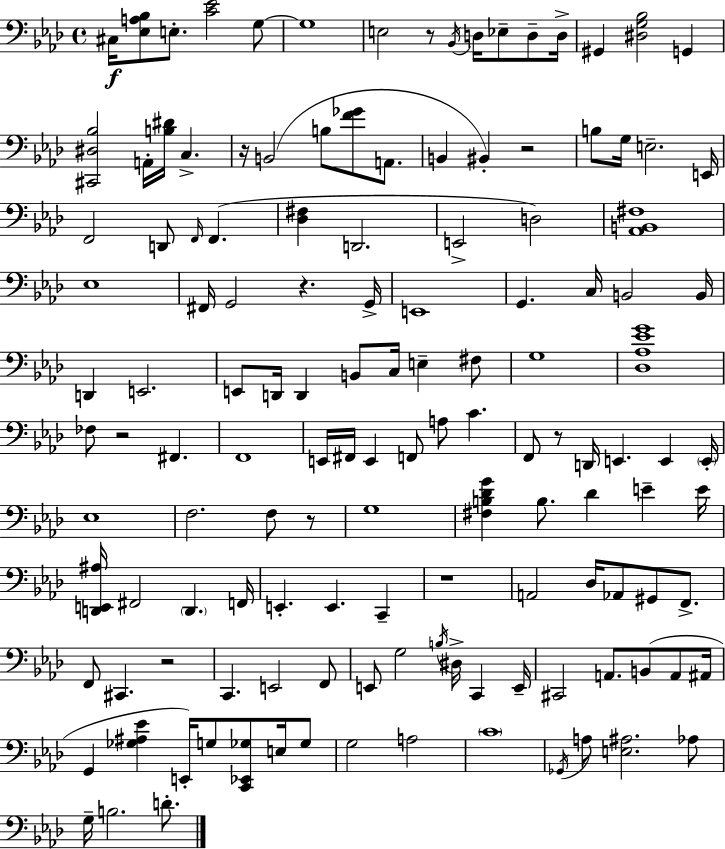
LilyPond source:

{
  \clef bass
  \time 4/4
  \defaultTimeSignature
  \key f \minor
  cis16\f <ees a bes>8 e8.-. <c' ees'>2 g8~ | g1 | e2 r8 \acciaccatura { bes,16 } d16 ees8-- d8-- d16-> | gis,4 <dis g bes>2 g,4 | \break <cis, dis bes>2 a,16-. <b dis'>16 c4.-> | r16 b,2( b8 <f' ges'>8 a,8. | b,4 bis,4-.) r2 | b8 g16 e2.-- e,16 | \break f,2 d,8 \grace { f,16 }( f,4. | <des fis>4 d,2. | e,2-> d2) | <aes, b, fis>1 | \break ees1 | fis,16 g,2 r4. g,16-> | e,1 | g,4. c16 b,2 b,16 | \break d,4 e,2. | e,8 d,16 d,4 b,8 c16 e4-- fis8 | g1 | <des aes ees' g'>1 | \break fes8 r2 fis,4. | f,1 | e,16 fis,16 e,4 f,8 a8 c'4. | f,8 r8 d,16 e,4. e,4 \parenthesize e,16-. | \break ees1 | f2. f8 r8 | g1 | <fis b des' g'>4 b8. des'4 e'4-- e'16 | \break <d, e, ais>16 fis,2 \parenthesize d,4. f,16 | e,4.-. e,4. c,4-- | r1 | a,2 des16 aes,8 gis,8 f,8.-> | \break f,8 cis,4. r2 | c,4. e,2 f,8 | e,8 g2 \acciaccatura { b16 } dis16-> c,4 e,16-- | cis,2 a,8. b,8( a,8 ais,16 | \break g,4 <ges ais ees'>4 e,16-.) g8 <c, ees, ges>8 e16 ges8 | g2 a2 | \parenthesize c'1 | \acciaccatura { ges,16 } a8 <e ais>2. aes8 | \break g16-- b2. d'8.-. | \bar "|."
}